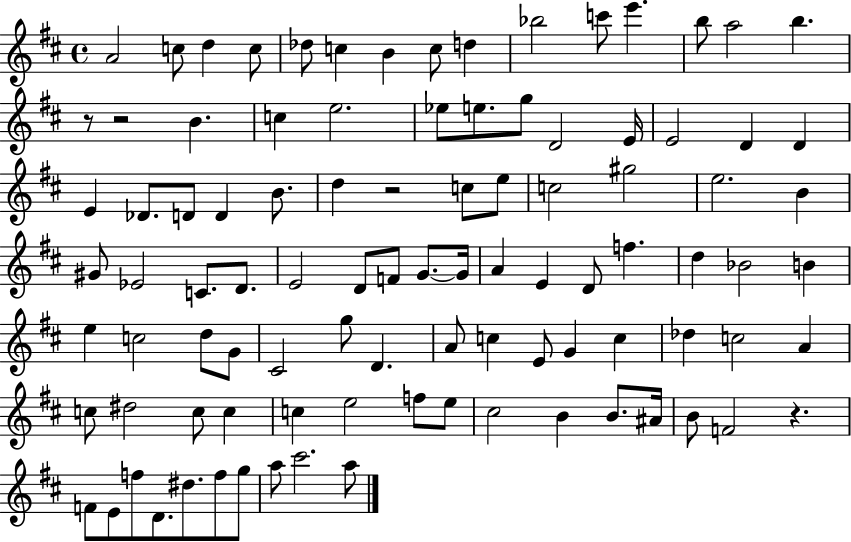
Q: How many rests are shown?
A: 4